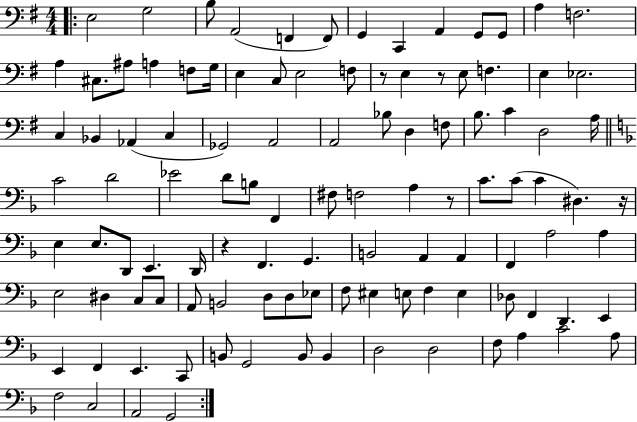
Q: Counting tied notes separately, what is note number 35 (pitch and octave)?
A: A2